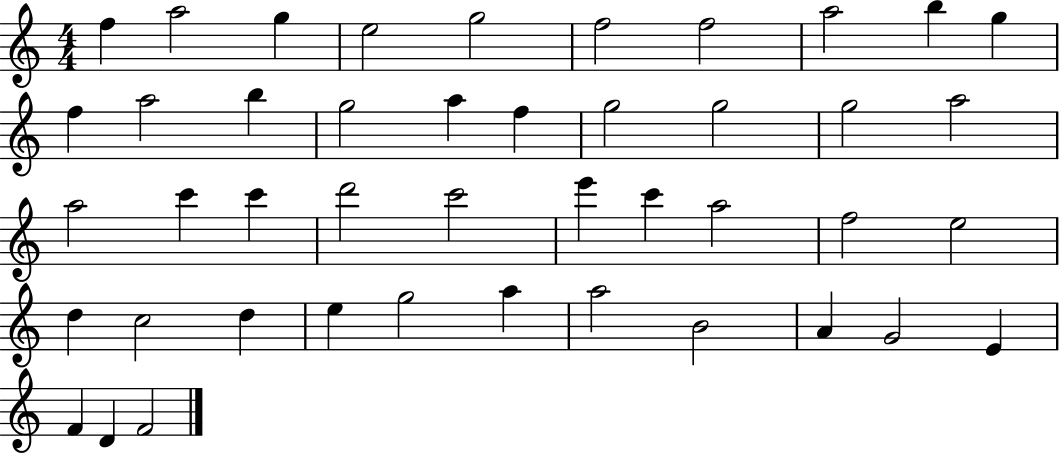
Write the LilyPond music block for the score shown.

{
  \clef treble
  \numericTimeSignature
  \time 4/4
  \key c \major
  f''4 a''2 g''4 | e''2 g''2 | f''2 f''2 | a''2 b''4 g''4 | \break f''4 a''2 b''4 | g''2 a''4 f''4 | g''2 g''2 | g''2 a''2 | \break a''2 c'''4 c'''4 | d'''2 c'''2 | e'''4 c'''4 a''2 | f''2 e''2 | \break d''4 c''2 d''4 | e''4 g''2 a''4 | a''2 b'2 | a'4 g'2 e'4 | \break f'4 d'4 f'2 | \bar "|."
}